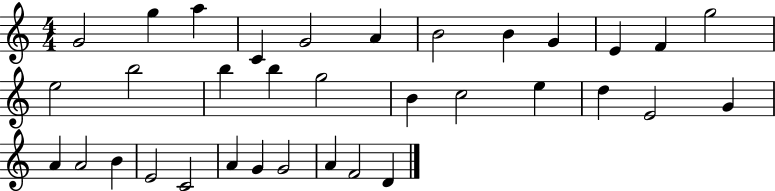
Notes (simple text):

G4/h G5/q A5/q C4/q G4/h A4/q B4/h B4/q G4/q E4/q F4/q G5/h E5/h B5/h B5/q B5/q G5/h B4/q C5/h E5/q D5/q E4/h G4/q A4/q A4/h B4/q E4/h C4/h A4/q G4/q G4/h A4/q F4/h D4/q